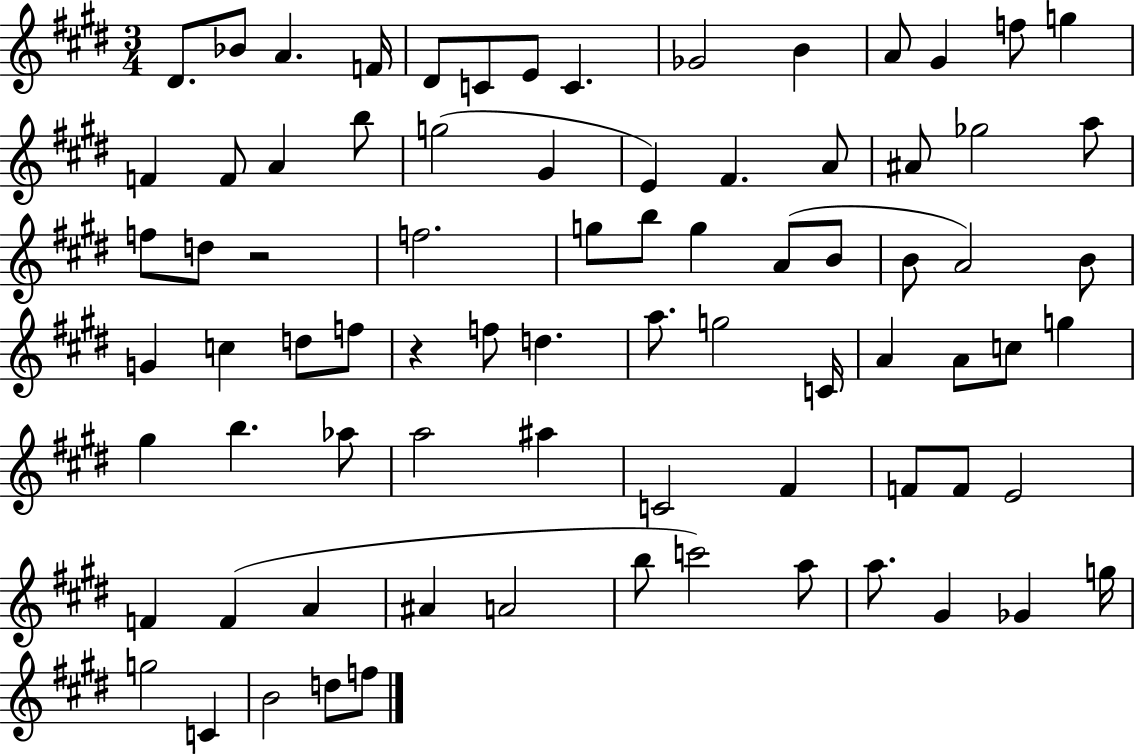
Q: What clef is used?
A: treble